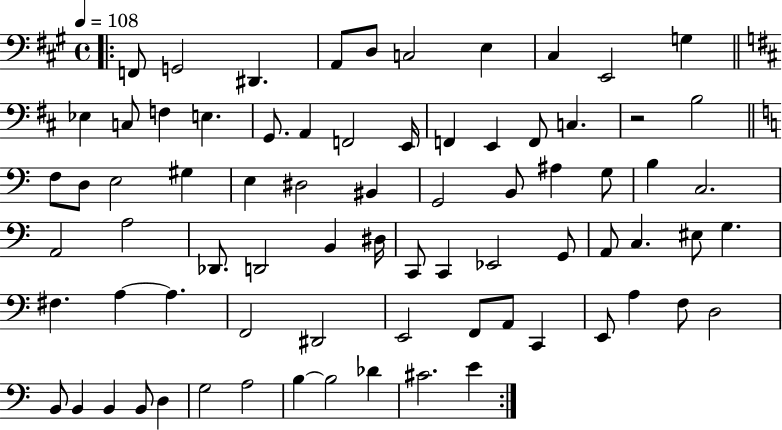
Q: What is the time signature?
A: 4/4